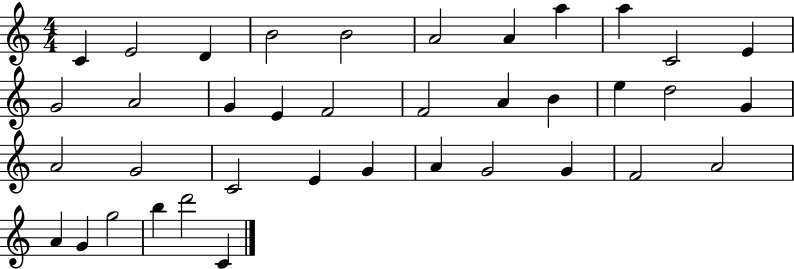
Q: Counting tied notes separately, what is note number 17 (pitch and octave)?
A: F4